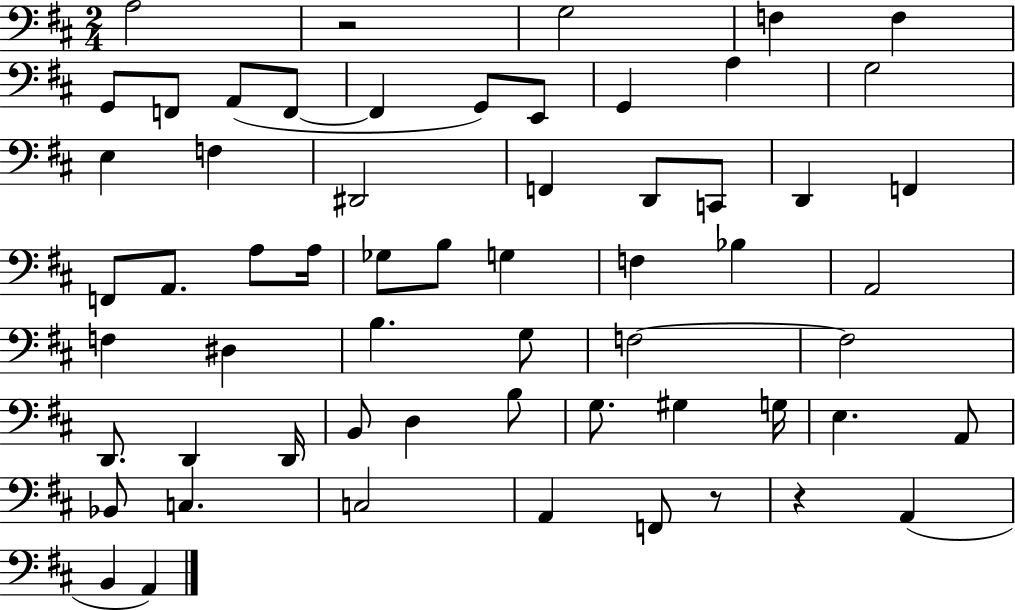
A3/h R/h G3/h F3/q F3/q G2/e F2/e A2/e F2/e F2/q G2/e E2/e G2/q A3/q G3/h E3/q F3/q D#2/h F2/q D2/e C2/e D2/q F2/q F2/e A2/e. A3/e A3/s Gb3/e B3/e G3/q F3/q Bb3/q A2/h F3/q D#3/q B3/q. G3/e F3/h F3/h D2/e. D2/q D2/s B2/e D3/q B3/e G3/e. G#3/q G3/s E3/q. A2/e Bb2/e C3/q. C3/h A2/q F2/e R/e R/q A2/q B2/q A2/q